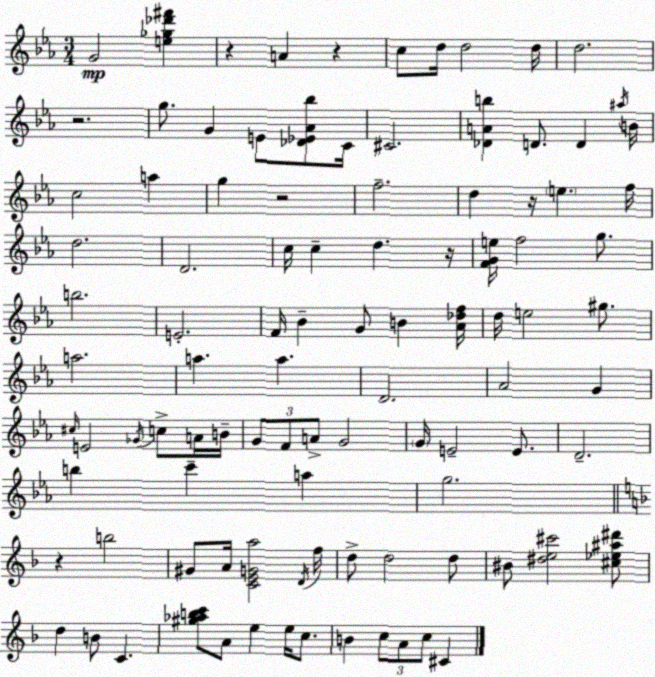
X:1
T:
M:3/4
L:1/8
K:Eb
!mp!G4 [=e_g_d'^f']2 | z2 =A2 z2 | c d/2 d4 d/2 | d6 |
z6 | g3/2 G2 =E [_D_EAb] C/2 | ^C6 | [_D=A=b]2 =D3/2 =D2 {/^a/2} =B/2 |
c4 =a2 | g2 z4 | !tenuto!f6 | d2 z/2 =e3 f/2 |
d6 | D6 | c/2 !tenuto!c2 d3 z/2 | [FG=e]/2 f4 g3/2 |
=b6 | .=E6 | F/2 !tenuto!B2 G =B2 [A_df]/2 | d/2 =e4 ^g3/2 |
=a6 | =a3 =a3 | D6 | A4 G2 |
{^c/2} =E4 {/_G/2} !accent!=c =A/2 !tenuto!=B/2 | (3G F !accent!=A G4 | G/2 !tenuto!=E4 =E3/2 | !tenuto!D6 |
=b2 !tenuto!c'2 =a2 | g6 ||
K:F
z2 =b4 | ^G A/2 [CE=Ga]4 {/D/2} f/2 | !accent!d d4 d | ^B [^de^c']4 [^c_e^a^d'] |
d2 =B C3 | [^g_a=bc'] =A e2 e/2 c3/2 | =B2 (3c A c ^C2 |]